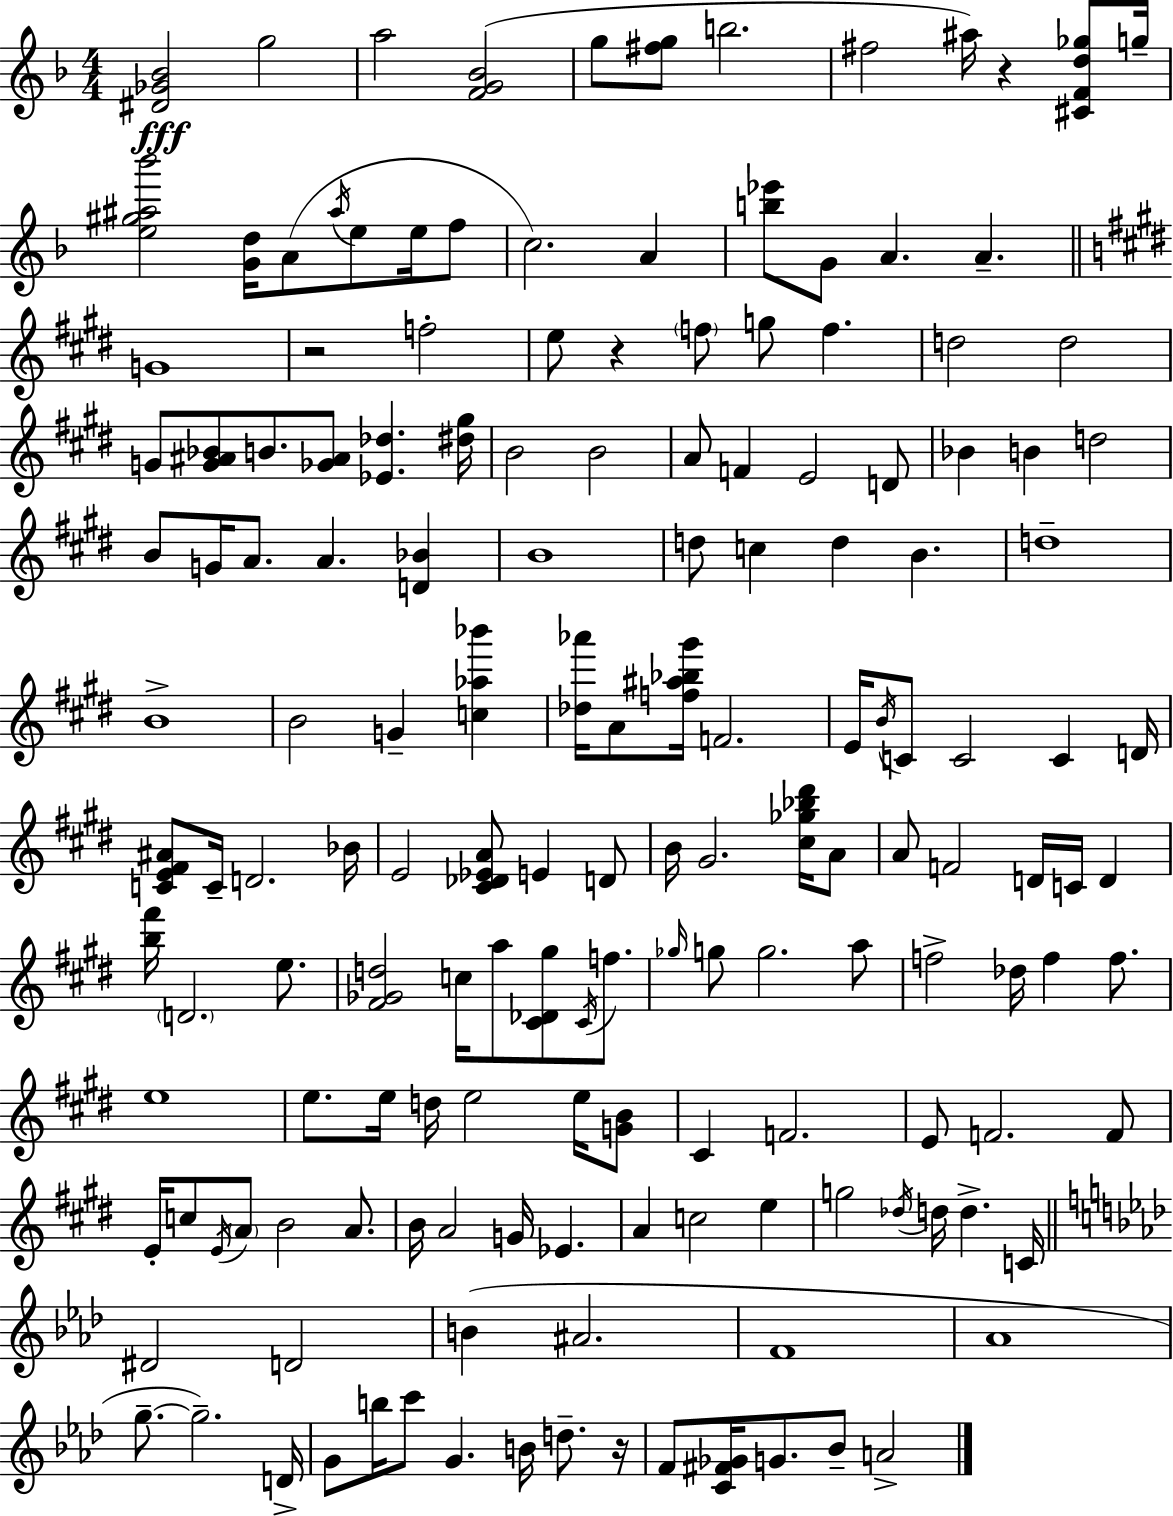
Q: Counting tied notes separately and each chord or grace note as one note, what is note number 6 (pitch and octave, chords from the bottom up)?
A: [F#5,G5]